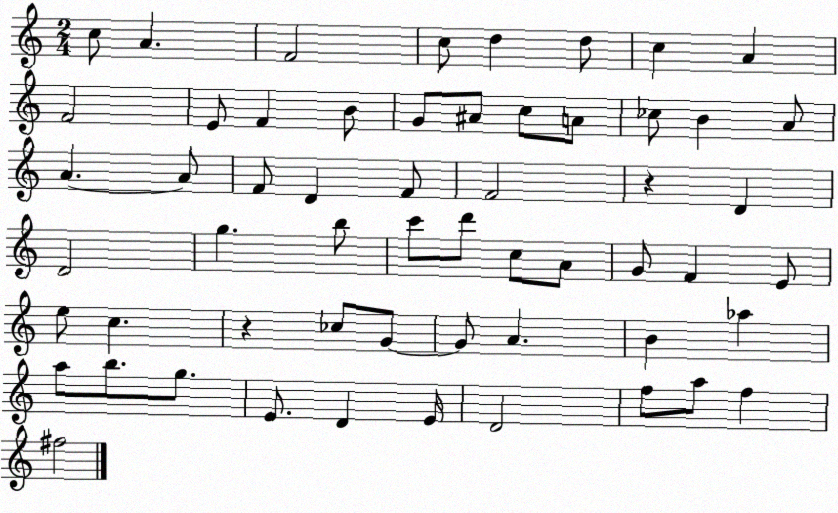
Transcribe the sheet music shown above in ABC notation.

X:1
T:
M:2/4
L:1/8
K:C
c A3 | F4 | c d2 d | c2 A2 |
F4 | E F2 B | G ^A c =A | _c B2 A |
A3- A | F D2 F | F4 | z2 D2 |
D4 | g3 b | c' d' c A | G F2 E |
e c3 | z2 _c G- | G A3 | B2 _a2 |
a b3/2 g3/2 | E3/2 D2 E/2 | D4 | f a f2 |
^f4 |]